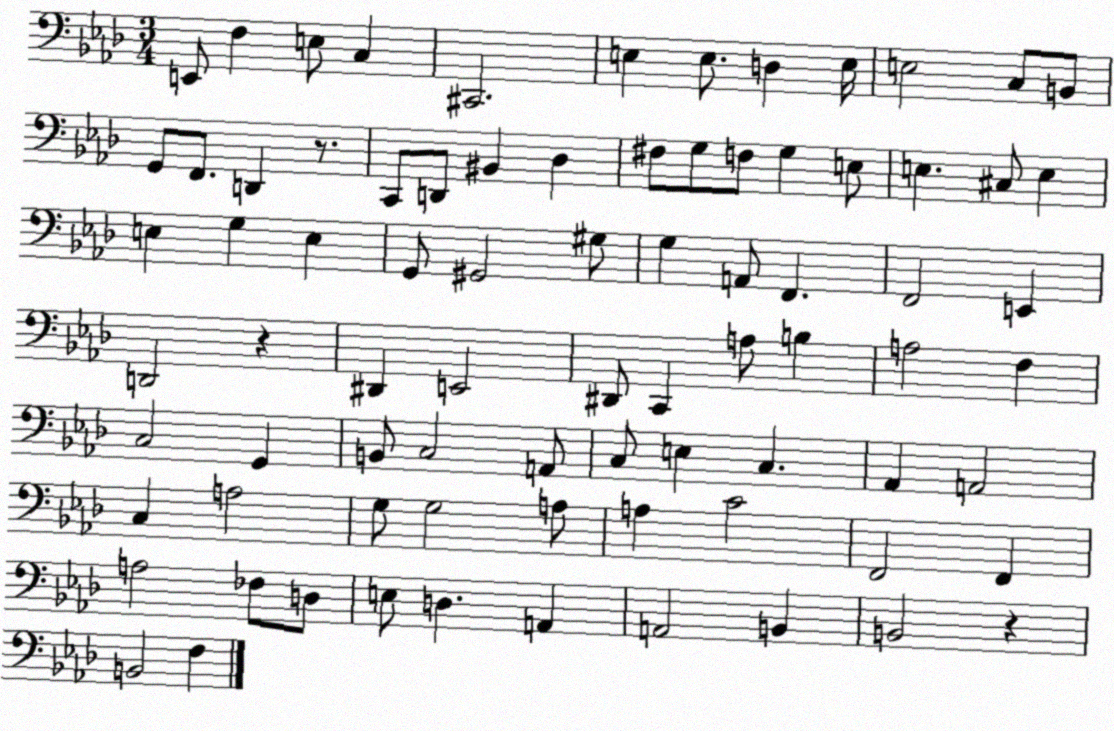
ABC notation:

X:1
T:
M:3/4
L:1/8
K:Ab clef=bass
=E,, F,2 =E, C,2 | ^C,,6 | =E,2 =E,3/2 =D,2 =E,/2 | =E,4 C, =B,, |
G,, F,,3/2 =D,,2 z3/2 | C,, =D,, ^B,,2 _D,2 | ^F, G, =F, G,2 =E, | =E,3 ^C, =E,2 |
=E,2 G,2 =E,2 | G,, ^G,,4 ^G, | G,2 =A,, F,,3 | F,,4 =E,,2 |
=D,,4 z2 | ^D,,2 =E,,4 | ^D,, C,,2 =A, =B,2 | =A,4 F,2 |
C,4 G,,2 | =B,, C,4 =A,, | C, =E,2 C,3 | A,,2 =A,,4 |
C,2 =A,4 | G, G,4 =A, | =A,2 C4 | F,,4 F,,2 |
=A,4 _F, =D, | =E, =D,3 =A,,2 | =A,,4 =B,,2 | =B,,4 z2 |
=B,,4 F,2 |]